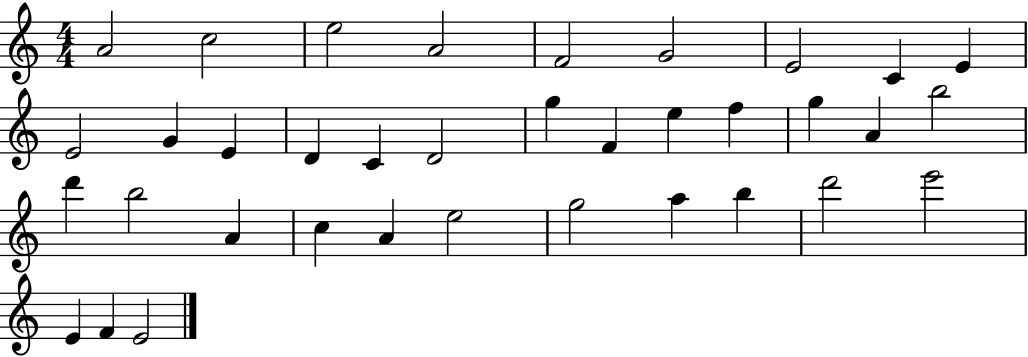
A4/h C5/h E5/h A4/h F4/h G4/h E4/h C4/q E4/q E4/h G4/q E4/q D4/q C4/q D4/h G5/q F4/q E5/q F5/q G5/q A4/q B5/h D6/q B5/h A4/q C5/q A4/q E5/h G5/h A5/q B5/q D6/h E6/h E4/q F4/q E4/h